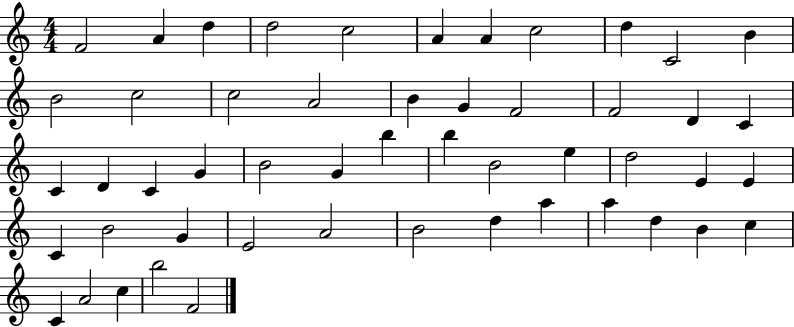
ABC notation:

X:1
T:
M:4/4
L:1/8
K:C
F4 A2 d2 | d4 c4 | A2 A2 c4 | d2 C4 B2 |
B4 c4 | c4 A4 | B2 G2 F4 | F4 D2 C2 |
C2 D2 C2 G2 | B4 G2 b2 | b2 B4 e2 | d4 E2 E2 |
C2 B4 G2 | E4 A4 | B4 d2 a2 | a2 d2 B2 c2 |
C2 A4 c2 | b4 F4 |]